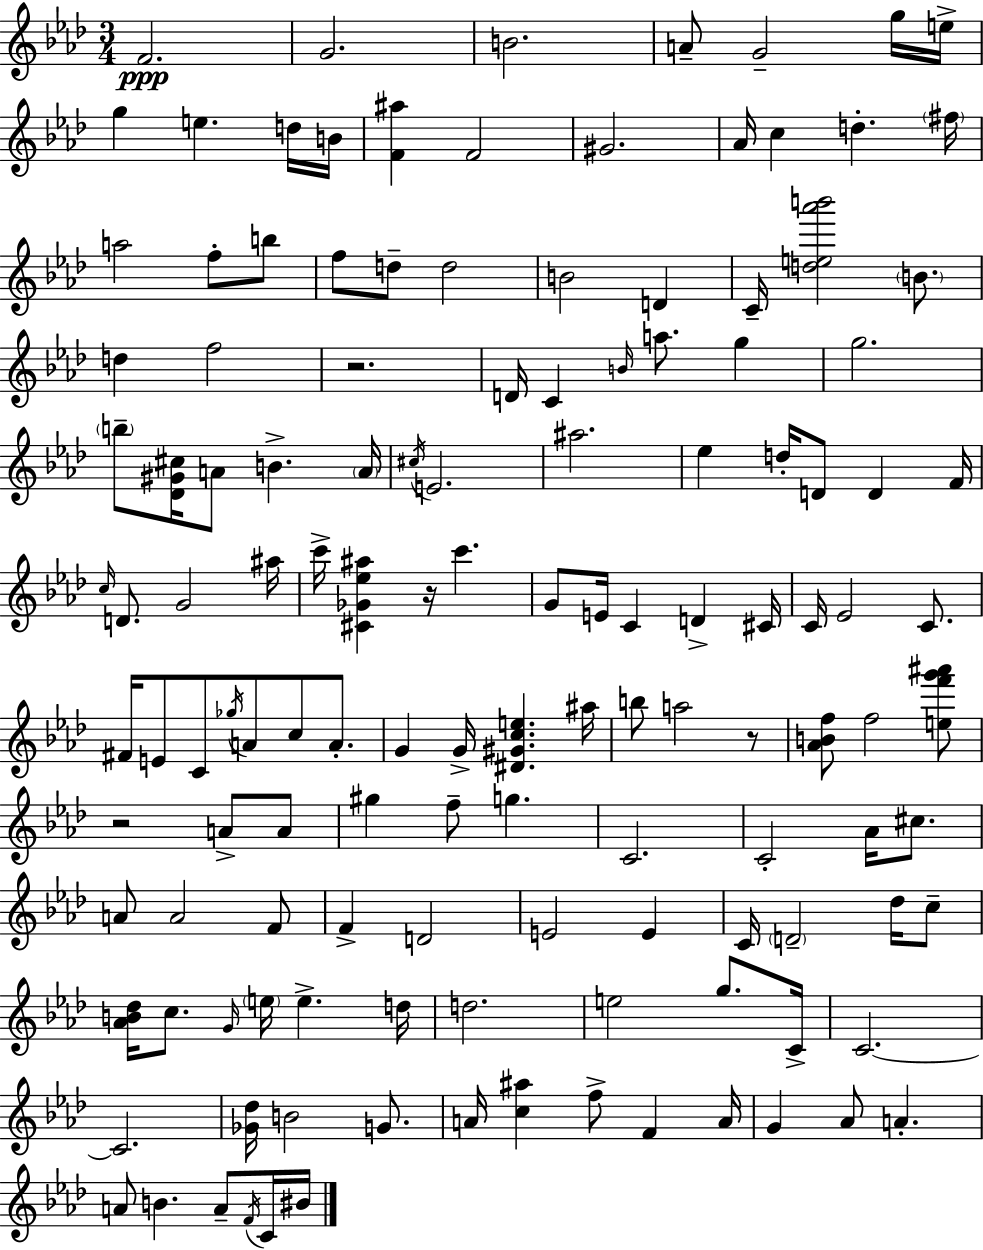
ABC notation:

X:1
T:
M:3/4
L:1/8
K:Fm
!ppp!F6 | G6 | =B6 | !tenuto!=A !tenuto!G4 g/2 !accent!=e/2 |
g2 =e3 =d/2 =B/2 | [F^a]2 F4 | ^G6 | A/2 c2 .=d3 ^f/2 |
=a4 .f =b | f !tenuto!=d =d4 | =B4 =D2 | !tenuto!C/2 [=d=ea'=b']4 =B3/2 |
=d2 f4 | z6 | =D/2 C2 {=B/2} =a3/2 g2 | g6 |
!tenuto!=b [D^G^c]/2 =A !accent!=B3 =A/2 | {/^c/2} =E6 | ^a6 | e2 .=d/2 =D =D2 F/2 |
{c/2} =D3/2 G4 ^a/2 | !accent!c'/2 [^C_Ge^a]2 z/2 =c'3 | G =E/2 C2 !accent!=D2 ^C/2 | C/2 E4 C3/2 |
^F/2 =E C {/_g/2} =A c .=A3/2 | G2 !accent!G/2 [^D^Gc=e]3 ^a/2 | =b =a4 z | [A=Bf] f4 [=ef'g'^a'] |
z4 !accent!=A =A | ^g2 !tenuto!f =g3 | C6 | .C4 A/2 ^c3/2 |
=A =A4 F | !accent!F2 =D4 | =E4 =E2 | C/2 !tenuto!=D4 _d/2 !tenuto!c |
[A=Bd]/2 c3/2 {G/2} =e/2 !accent!=e3 =d/2 | =d6 | =e4 g3/2 !accent!C/2 | C6- |
C6 | [_Gd]/2 =B4 =G3/2 | =A/2 [c^a]2 !accent!f F2 =A/2 | G2 A .=A3 |
=A =B3 !tenuto!=A {/F/2} C/2 ^B/2 |]